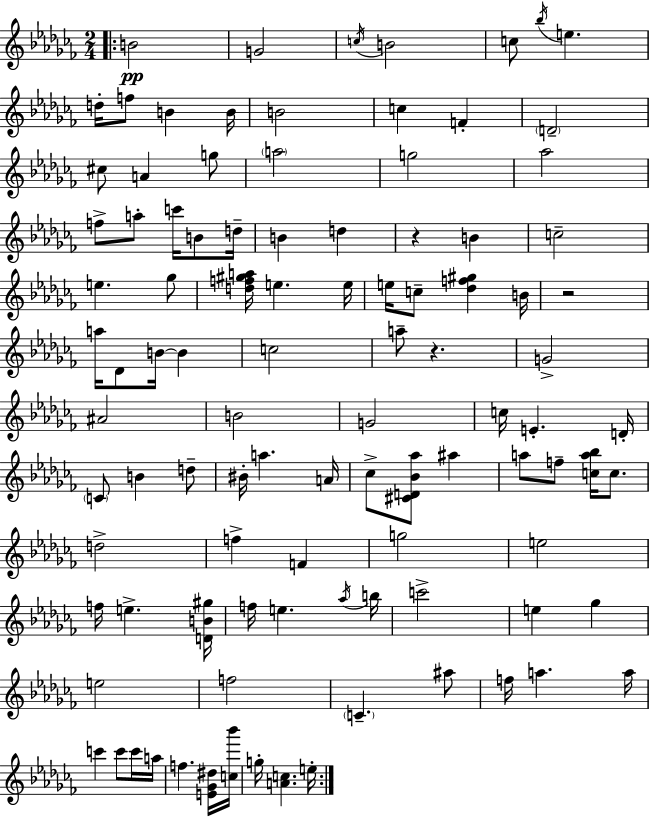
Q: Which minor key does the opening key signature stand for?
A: Ab minor